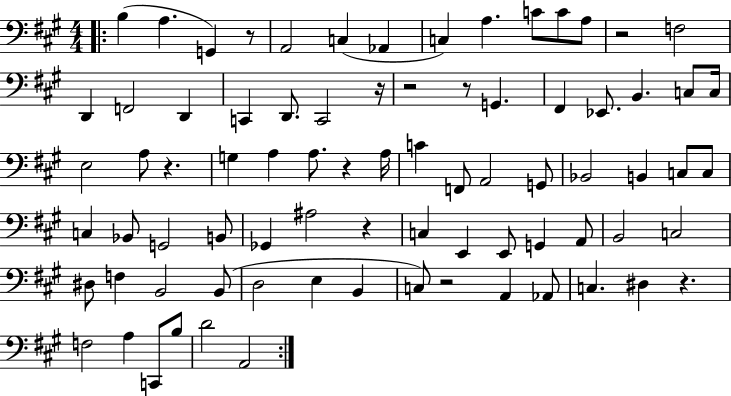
{
  \clef bass
  \numericTimeSignature
  \time 4/4
  \key a \major
  \repeat volta 2 { \bar ".|:" b4( a4. g,4) r8 | a,2 c4( aes,4 | c4) a4. c'8 c'8 a8 | r2 f2 | \break d,4 f,2 d,4 | c,4 d,8. c,2 r16 | r2 r8 g,4. | fis,4 ees,8. b,4. c8 c16 | \break e2 a8 r4. | g4 a4 a8. r4 a16 | c'4 f,8 a,2 g,8 | bes,2 b,4 c8 c8 | \break c4 bes,8 g,2 b,8 | ges,4 ais2 r4 | c4 e,4 e,8 g,4 a,8 | b,2 c2 | \break dis8 f4 b,2 b,8( | d2 e4 b,4 | c8) r2 a,4 aes,8 | c4. dis4 r4. | \break f2 a4 c,8 b8 | d'2 a,2 | }
}